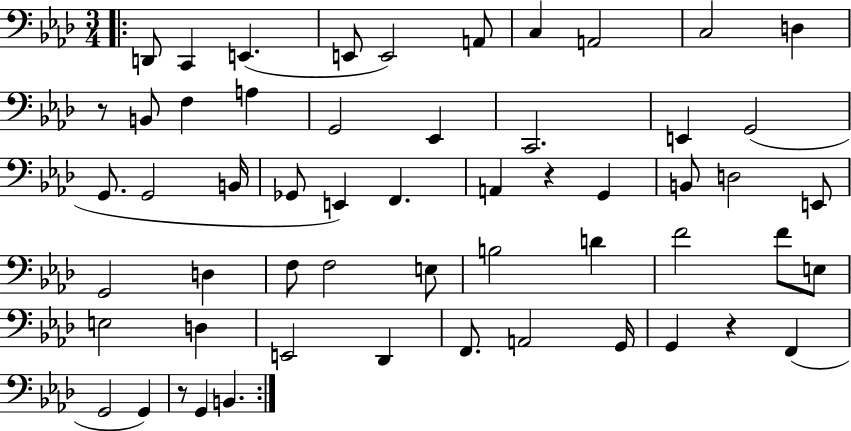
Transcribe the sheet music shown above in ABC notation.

X:1
T:
M:3/4
L:1/8
K:Ab clef=bass
|: =D,, C,,2 (=E,,3 | =E,, =E,,4) =A,, | C,2 =A,,4 | C,4 =D,2 |
z =B,, F,2 =A,2 | G,,4 E,,2 | C,,6 | =E,,2 (G,,4 |
G,,3/2 G,,4 =B,,/2 | _G,, =E,,2) F,,3 | =A,,2 z2 G,,2 | =B,, =D,4 =E,, |
G,,4 =D,2 | F, F,4 =E, | =B,4 =D2 | F4 F =E, |
=E,4 =D,2 | =E,,4 D,,2 | F,,3/2 =A,,4 G,,/2 | G,,2 z2 (F,,2 |
G,,4 G,,2) | z G,,2 =B,,3 :|